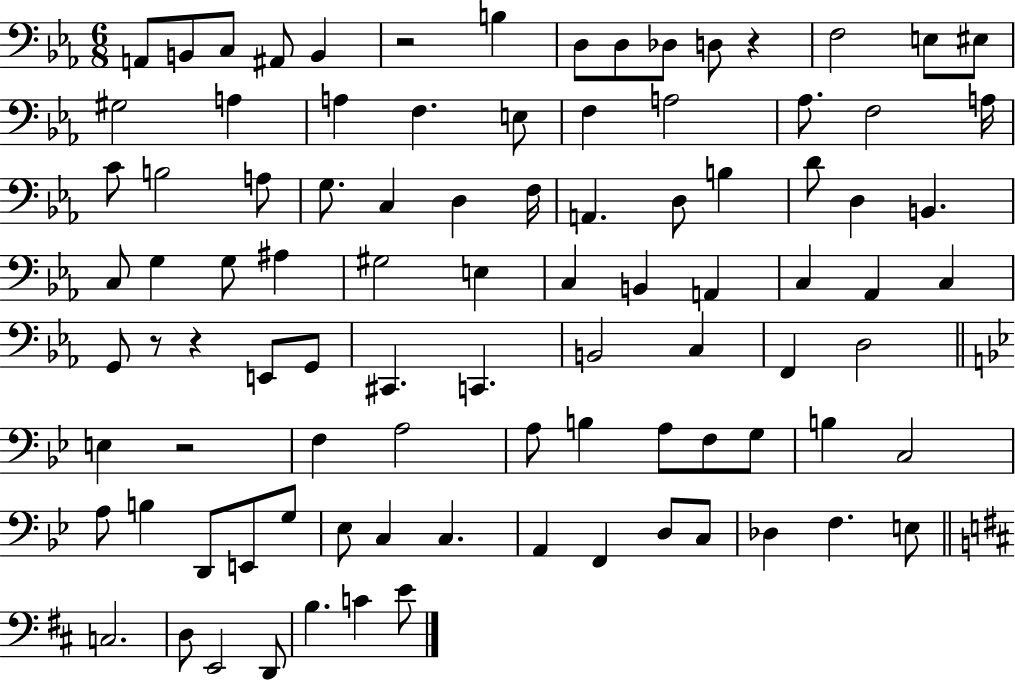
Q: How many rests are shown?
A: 5